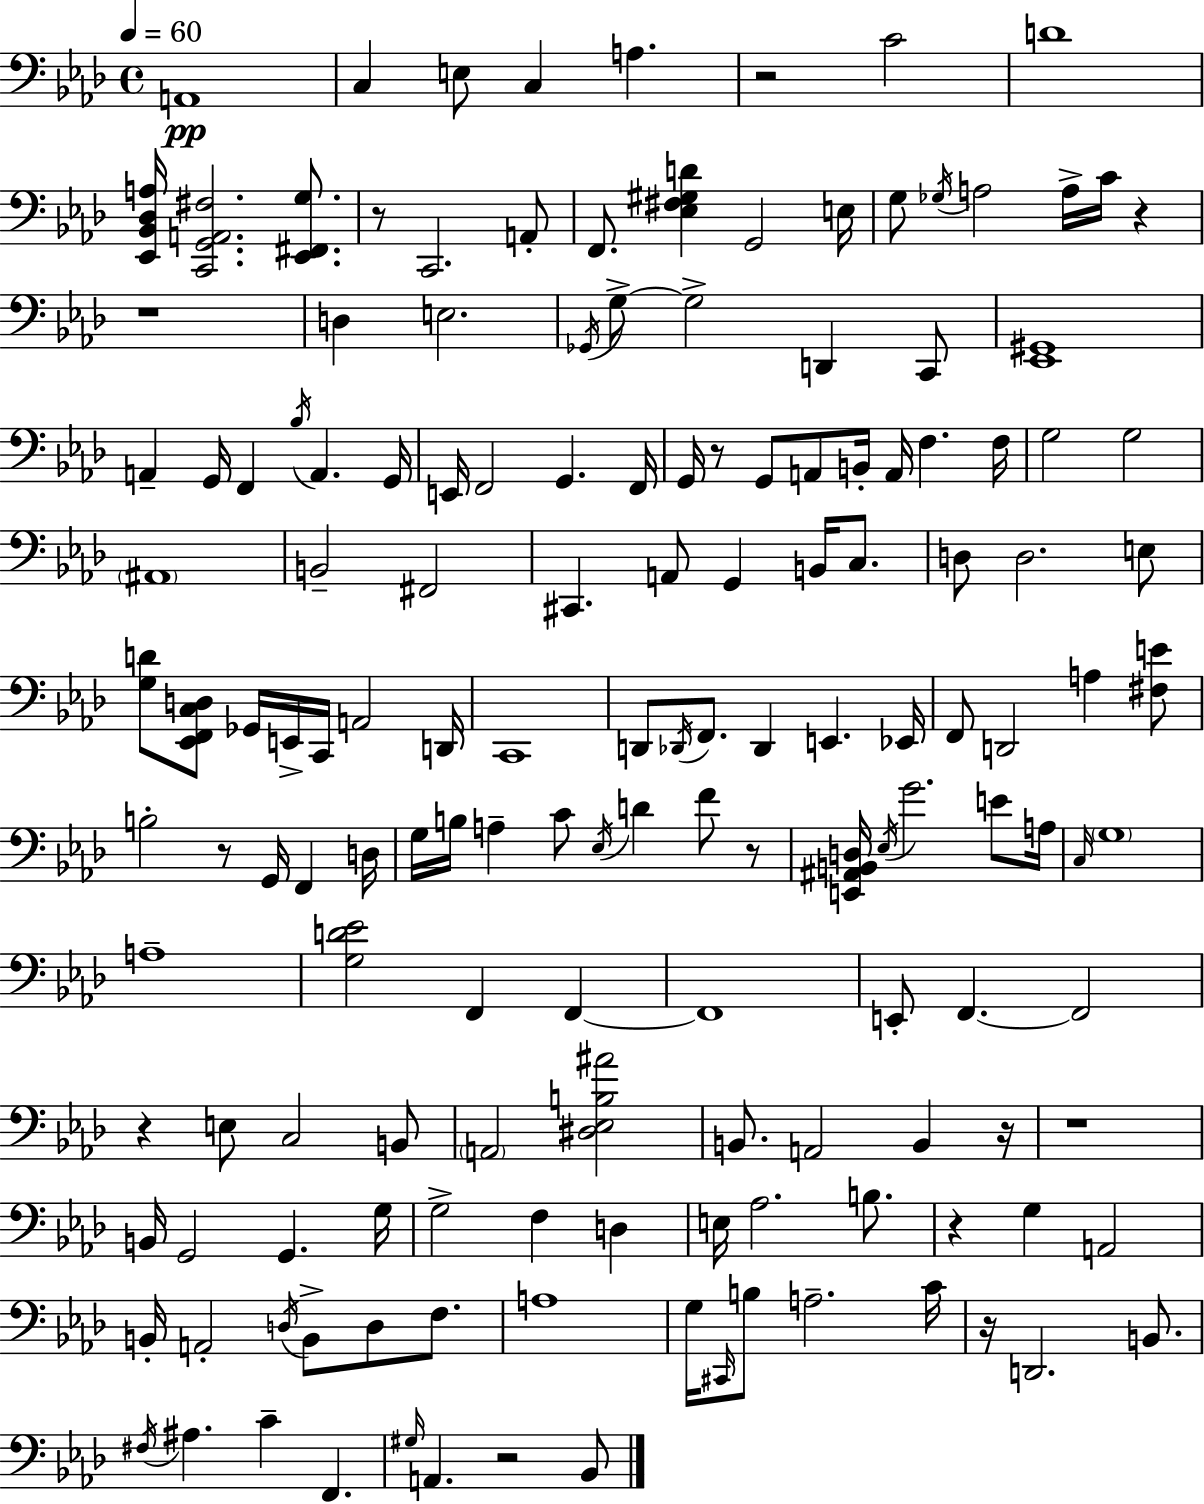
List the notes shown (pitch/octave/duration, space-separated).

A2/w C3/q E3/e C3/q A3/q. R/h C4/h D4/w [Eb2,Bb2,Db3,A3]/s [C2,G2,A2,F#3]/h. [Eb2,F#2,G3]/e. R/e C2/h. A2/e F2/e. [Eb3,F#3,G#3,D4]/q G2/h E3/s G3/e {Gb3/s} A3/h A3/s C4/s R/q R/w D3/q E3/h. {Gb2/s} G3/e G3/h D2/q C2/e [Eb2,G#2]/w A2/q G2/s F2/q {Bb3/s} A2/q. G2/s E2/s F2/h G2/q. F2/s G2/s R/e G2/e A2/e B2/s A2/s F3/q. F3/s G3/h G3/h A#2/w B2/h F#2/h C#2/q. A2/e G2/q B2/s C3/e. D3/e D3/h. E3/e [G3,D4]/e [Eb2,F2,C3,D3]/e Gb2/s E2/s C2/s A2/h D2/s C2/w D2/e {Db2/s} F2/e. Db2/q E2/q. Eb2/s F2/e D2/h A3/q [F#3,E4]/e B3/h R/e G2/s F2/q D3/s G3/s B3/s A3/q C4/e {Eb3/s} D4/q F4/e R/e [E2,A#2,B2,D3]/s {Eb3/s} G4/h. E4/e A3/s {C3/s} G3/w A3/w [G3,D4,Eb4]/h F2/q F2/q F2/w E2/e F2/q. F2/h R/q E3/e C3/h B2/e A2/h [D#3,Eb3,B3,A#4]/h B2/e. A2/h B2/q R/s R/w B2/s G2/h G2/q. G3/s G3/h F3/q D3/q E3/s Ab3/h. B3/e. R/q G3/q A2/h B2/s A2/h {D3/s} B2/e D3/e F3/e. A3/w G3/s {C#2/s} B3/e A3/h. C4/s R/s D2/h. B2/e. {F#3/s} A#3/q. C4/q F2/q. {G#3/s} A2/q. R/h Bb2/e